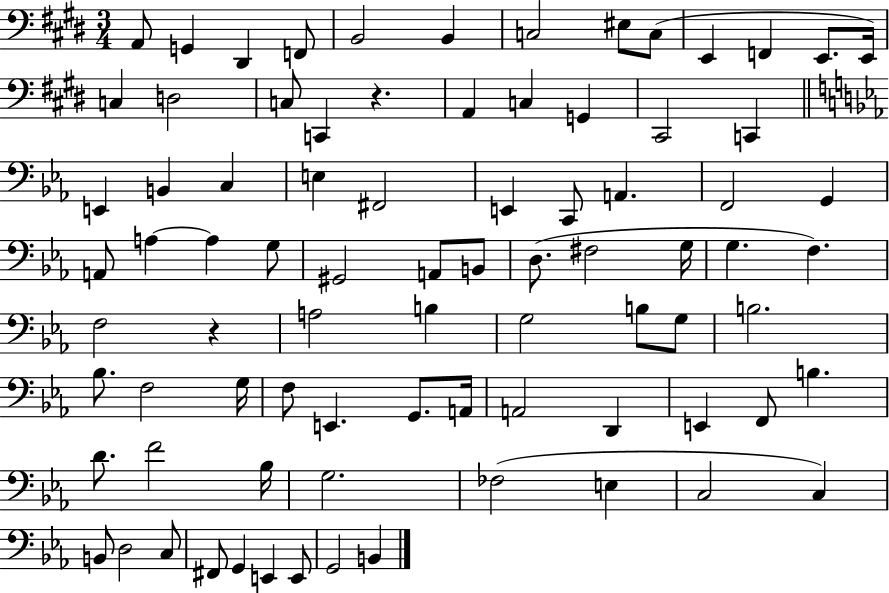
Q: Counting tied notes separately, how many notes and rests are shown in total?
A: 82